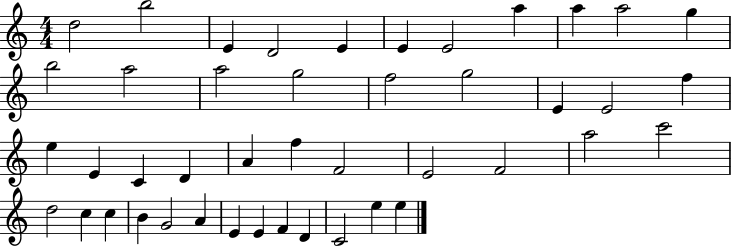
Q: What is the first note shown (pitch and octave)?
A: D5